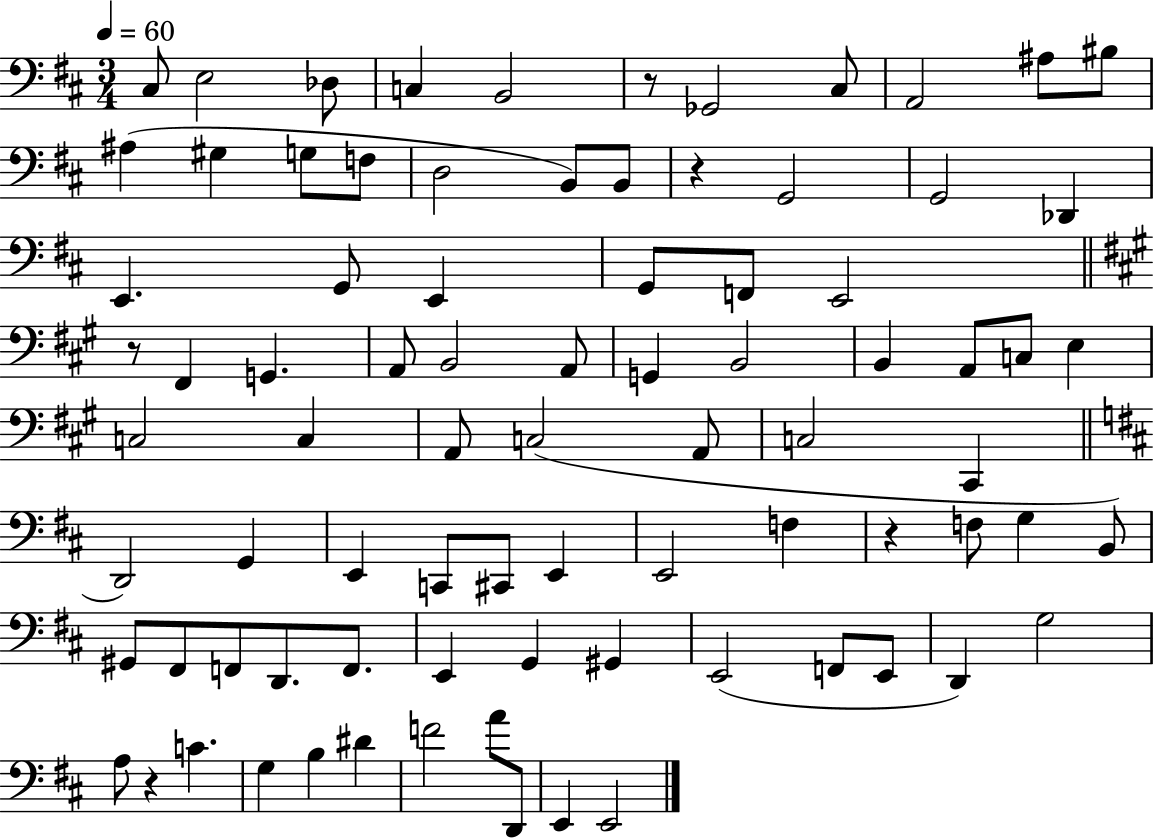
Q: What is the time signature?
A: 3/4